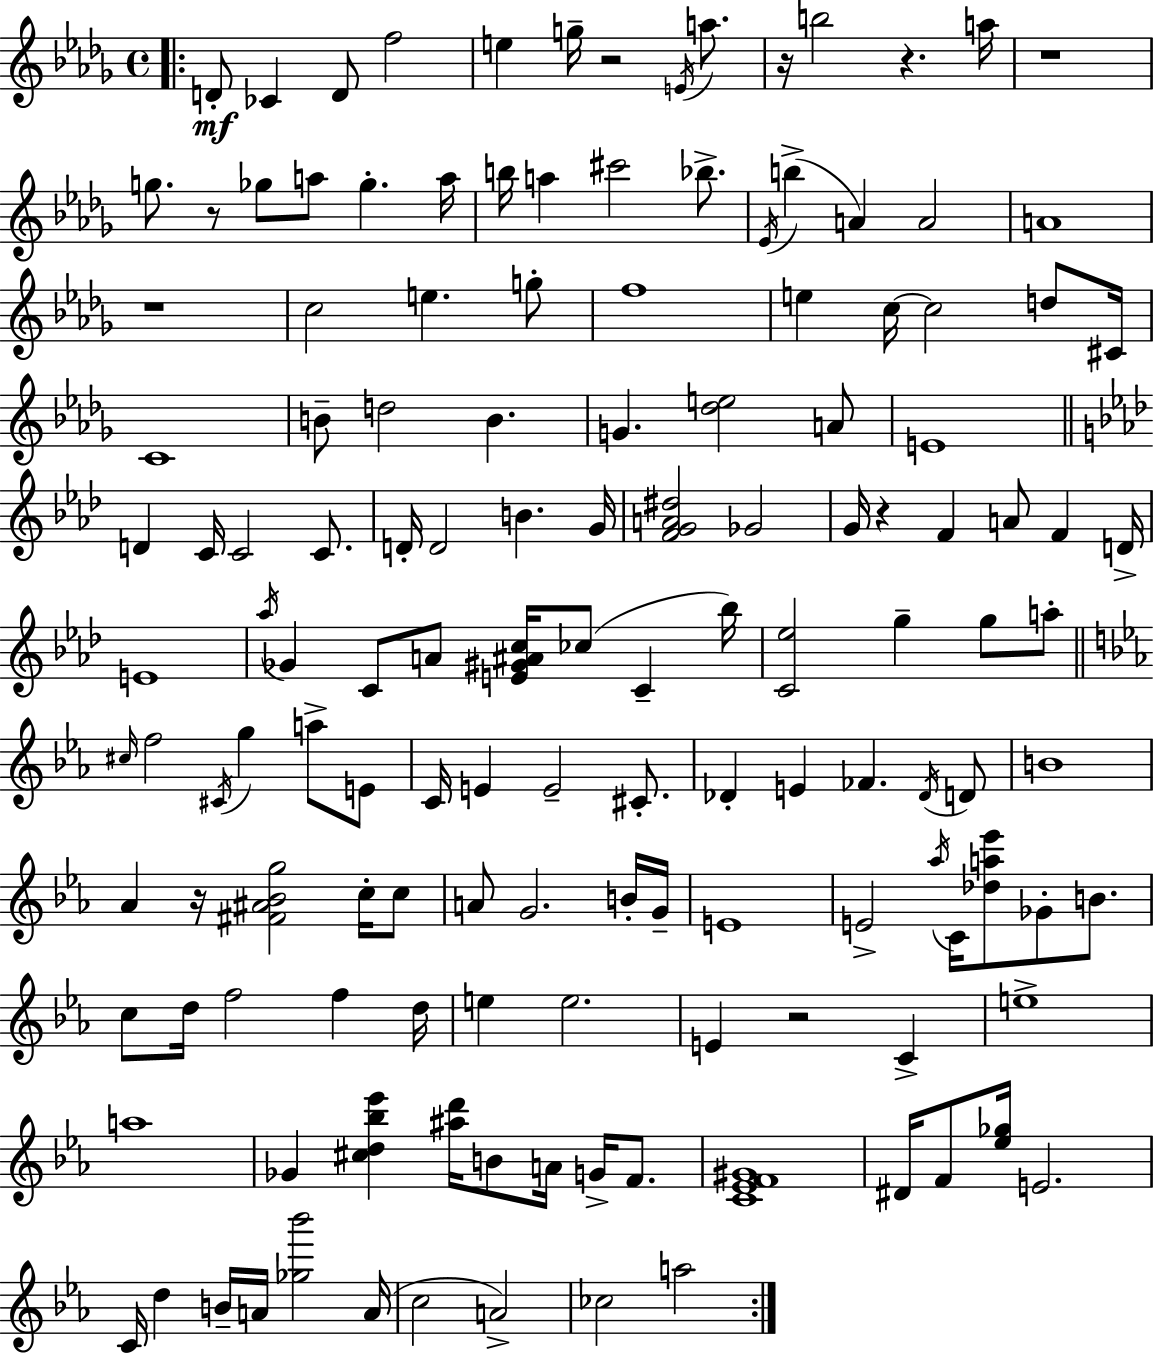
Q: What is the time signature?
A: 4/4